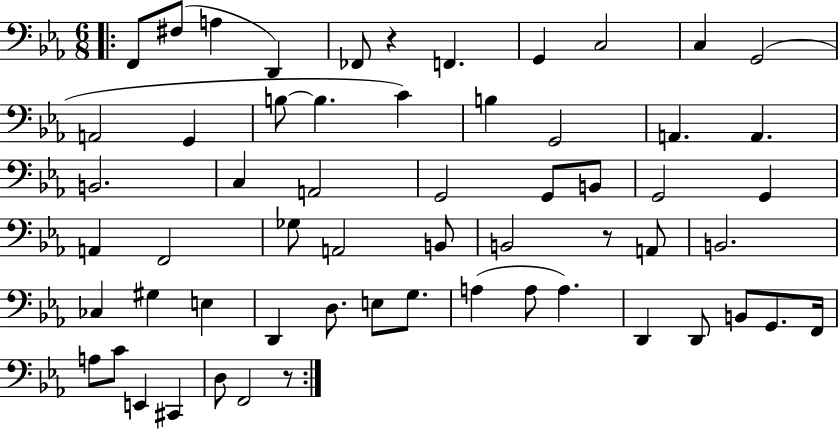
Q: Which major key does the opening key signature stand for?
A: Eb major